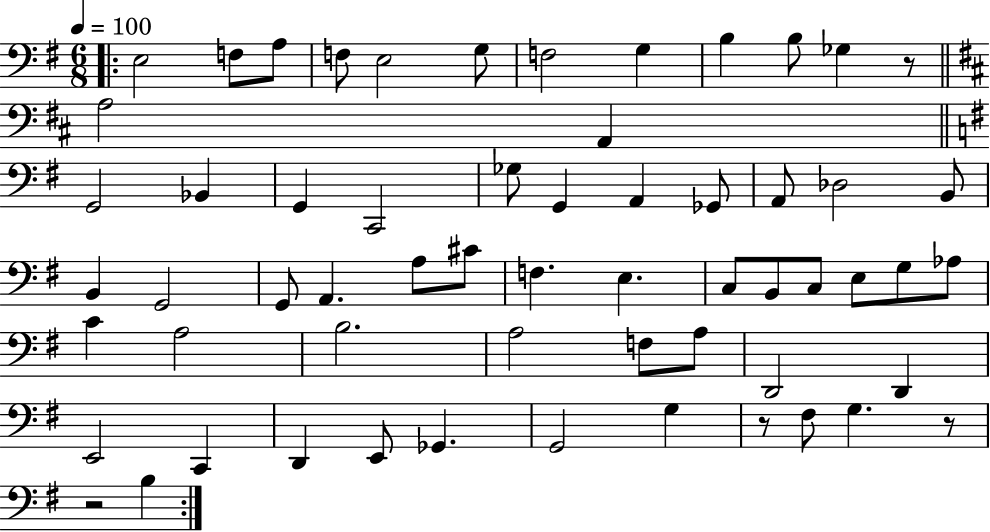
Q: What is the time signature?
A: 6/8